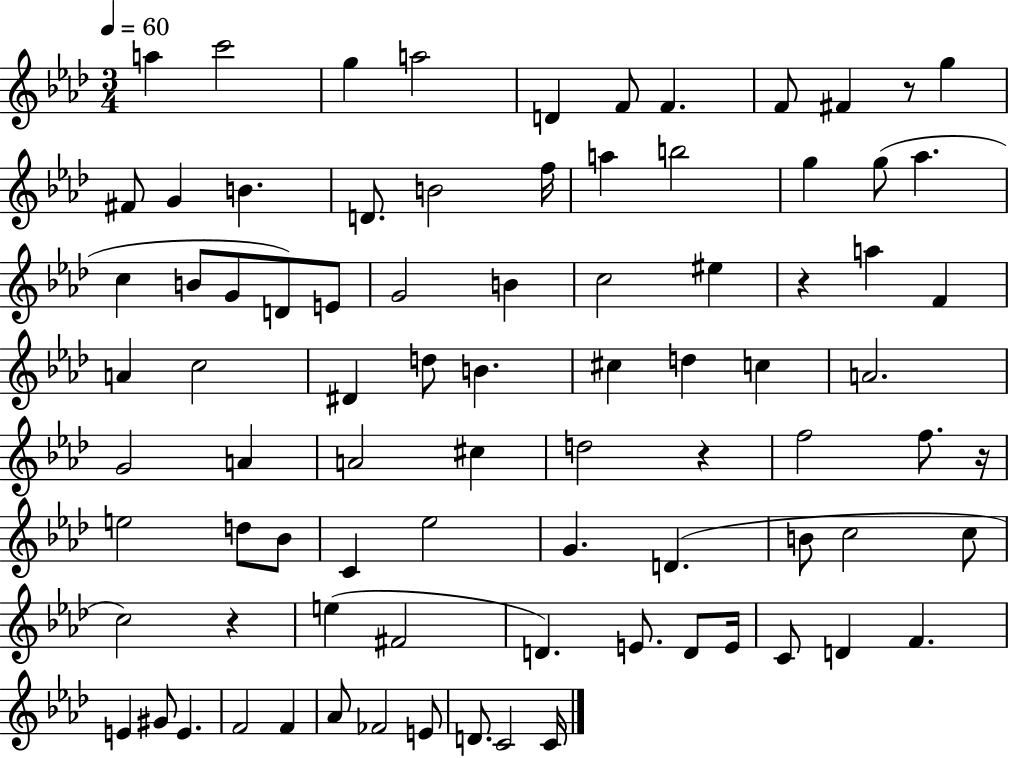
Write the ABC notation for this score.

X:1
T:
M:3/4
L:1/8
Q:1/4=60
K:Ab
=a2 c'4 | g2 =a4 | =D2 F F3 | F ^F2 z g2 |
^F G2 =B3 | =D3/2 =B4 f/2 | =a2 =b4 | g2 (g a3 |
c2 =B G =D) =E | G4 =B2 | c4 ^e2 | z2 =a2 F2 |
=A2 c4 | ^D2 =d =B3 | ^c2 =d2 =c2 | =A6 |
G4 =A2 | =A4 ^c2 | =d4 z2 | f4 f3/2 z/2 |
=e4 =d B | C2 e4 | G3 (=D3 | =B c4 c |
c4) z2 | (=e2 ^F4 | =D3) =E3/2 =D =E/2 | C =D2 F3 |
=E2 ^G =E3 | F4 F2 | A _F4 =E | =D3/2 C4 C/2 |]